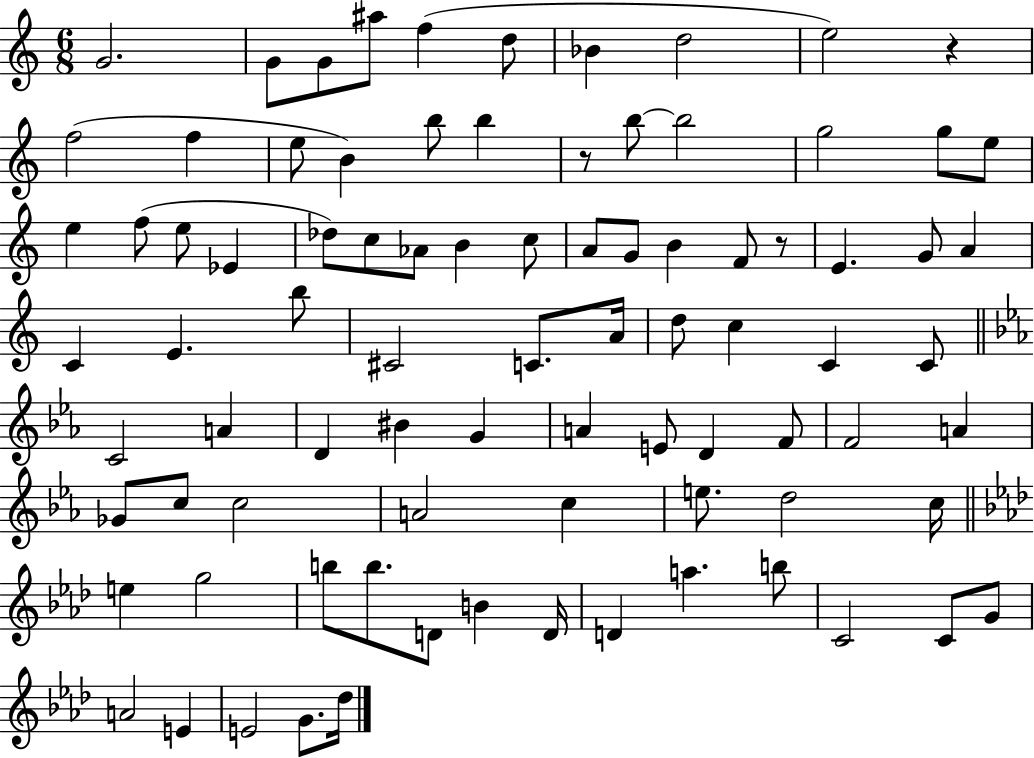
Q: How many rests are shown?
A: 3